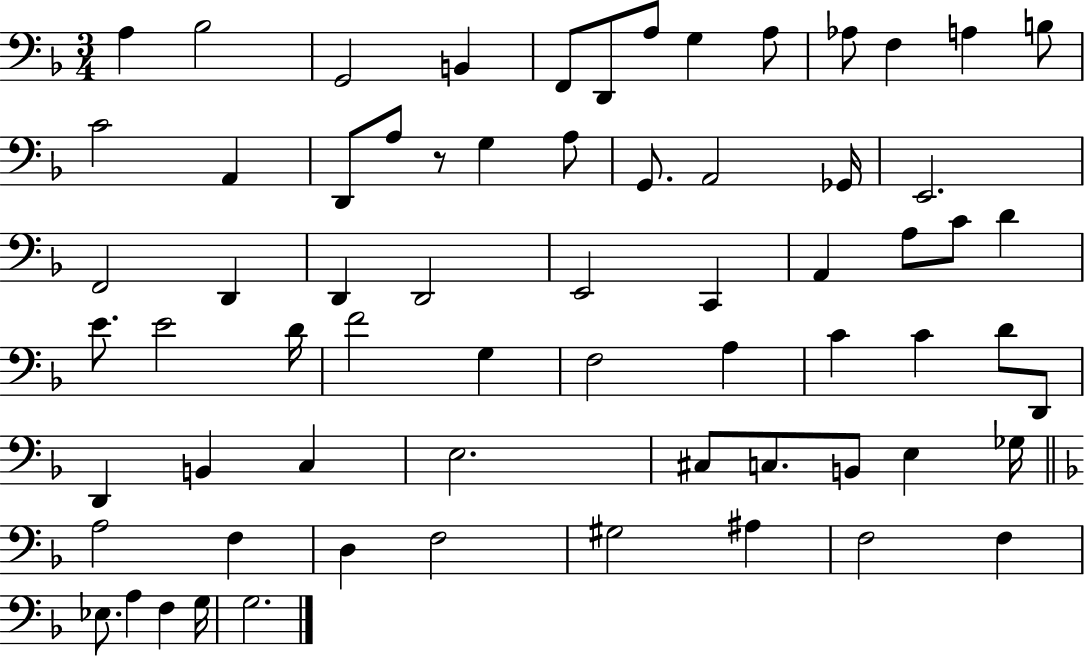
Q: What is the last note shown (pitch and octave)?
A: G3